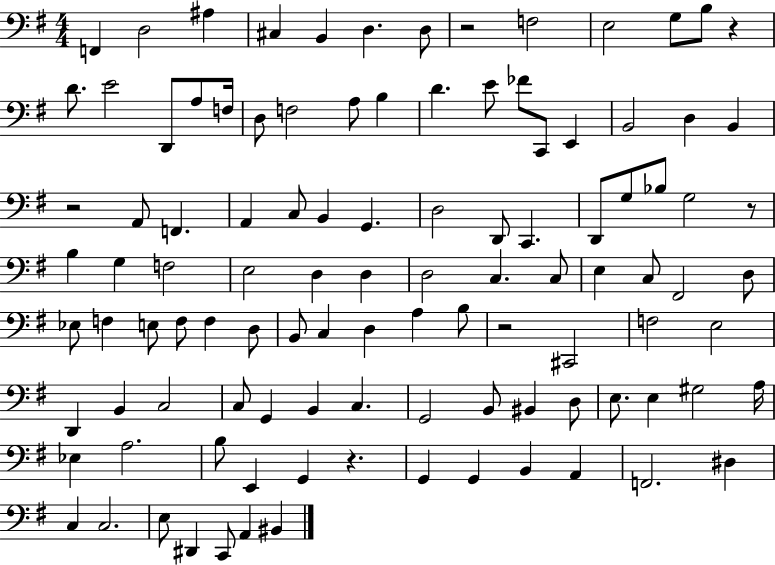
X:1
T:
M:4/4
L:1/8
K:G clef=bass
=F,,2 D,4 ^A,2 | ^C,2 B,,2 D,3 D, | z4 =F,4 | E,4 G, B, z2 |
D3/2 E4 D,, A, =F,/2 | D, =F,4 A, B,2 | D3 E _F C,, E,,2 | B,,4 D,2 B,,2 |
z4 A,, =F,,3 | A,,2 C, B,,2 G,,3 | D,4 D,, C,,3 | D,, G, _B, G,4 z |
B,2 G,2 =F,4 | E,4 D,2 D,2 | D,4 C,3 C, | E,2 C, F,,4 D, |
_E, =F,2 =E, =F, =F,2 D, | B,, C,2 D,2 A,2 B, | z4 ^C,,4 | =F,4 E,4 |
D,,2 B,,2 C,4 | C, G,,2 B,,2 C,3 | G,,4 B,, ^B,,2 D, | E,3/2 E,2 ^G,4 A,/2 |
_E,2 A,6 | B, E,,2 G,,2 z3 | G,,2 G,,2 B,,2 A,,2 | =F,,6 ^D,2 |
C,2 C,6 | E, ^D,,2 C,, A,,2 ^B,,2 |]